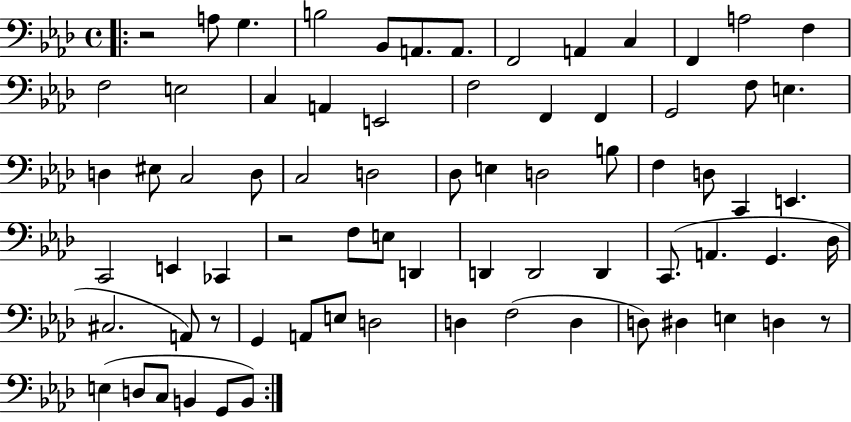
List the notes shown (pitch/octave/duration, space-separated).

R/h A3/e G3/q. B3/h Bb2/e A2/e. A2/e. F2/h A2/q C3/q F2/q A3/h F3/q F3/h E3/h C3/q A2/q E2/h F3/h F2/q F2/q G2/h F3/e E3/q. D3/q E#3/e C3/h D3/e C3/h D3/h Db3/e E3/q D3/h B3/e F3/q D3/e C2/q E2/q. C2/h E2/q Cb2/q R/h F3/e E3/e D2/q D2/q D2/h D2/q C2/e. A2/q. G2/q. Db3/s C#3/h. A2/e R/e G2/q A2/e E3/e D3/h D3/q F3/h D3/q D3/e D#3/q E3/q D3/q R/e E3/q D3/e C3/e B2/q G2/e B2/e